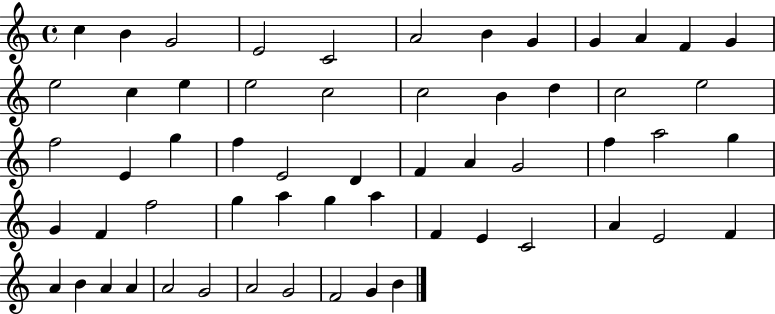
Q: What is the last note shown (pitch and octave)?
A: B4